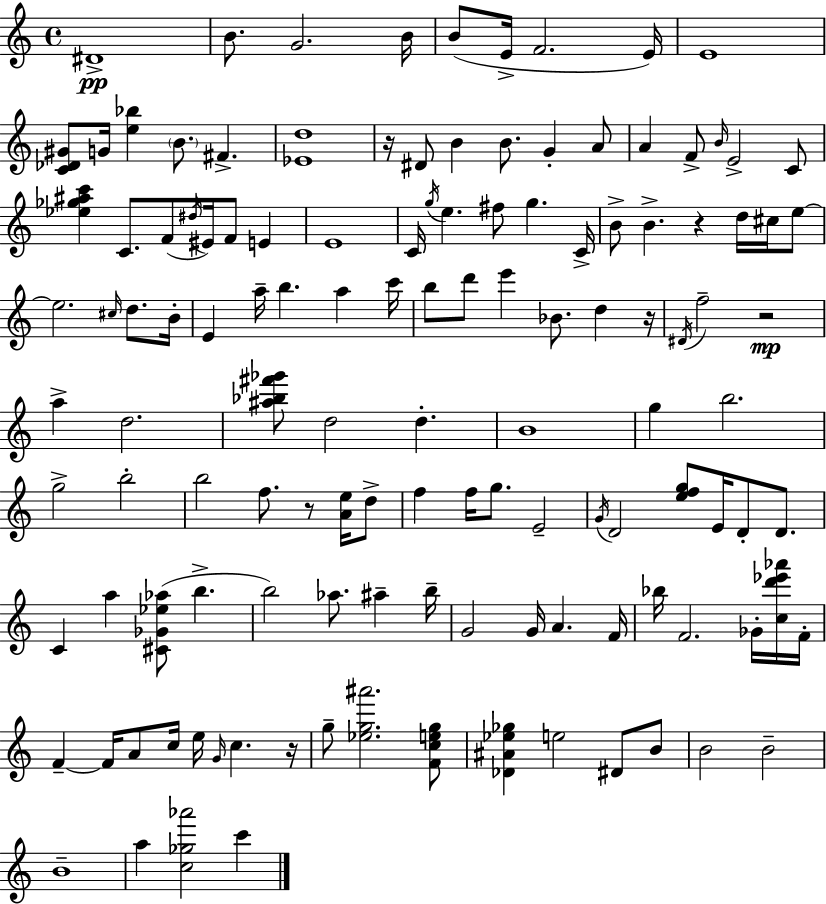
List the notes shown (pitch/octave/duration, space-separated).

D#4/w B4/e. G4/h. B4/s B4/e E4/s F4/h. E4/s E4/w [C4,Db4,G#4]/e G4/s [E5,Bb5]/q B4/e. F#4/q. [Eb4,D5]/w R/s D#4/e B4/q B4/e. G4/q A4/e A4/q F4/e {B4/s} E4/h C4/e [Eb5,Gb5,A#5,C6]/q C4/e. F4/e {D#5/s} E#4/s F4/e E4/q E4/w C4/s {G5/s} E5/q. F#5/e G5/q. C4/s B4/e B4/q. R/q D5/s C#5/s E5/e E5/h. {C#5/s} D5/e. B4/s E4/q A5/s B5/q. A5/q C6/s B5/e D6/e E6/q Bb4/e. D5/q R/s {D#4/s} F5/h R/h A5/q D5/h. [A#5,Bb5,F#6,Gb6]/e D5/h D5/q. B4/w G5/q B5/h. G5/h B5/h B5/h F5/e. R/e [A4,E5]/s D5/e F5/q F5/s G5/e. E4/h {G4/s} D4/h [E5,F5,G5]/e E4/s D4/e D4/e. C4/q A5/q [C#4,Gb4,Eb5,Ab5]/e B5/q. B5/h Ab5/e. A#5/q B5/s G4/h G4/s A4/q. F4/s Bb5/s F4/h. Gb4/s [C5,D6,Eb6,Ab6]/s F4/s F4/q F4/s A4/e C5/s E5/s {G4/s} C5/q. R/s G5/e [Eb5,G5,A#6]/h. [F4,C5,E5,G5]/e [Db4,A#4,Eb5,Gb5]/q E5/h D#4/e B4/e B4/h B4/h B4/w A5/q [C5,Gb5,Ab6]/h C6/q